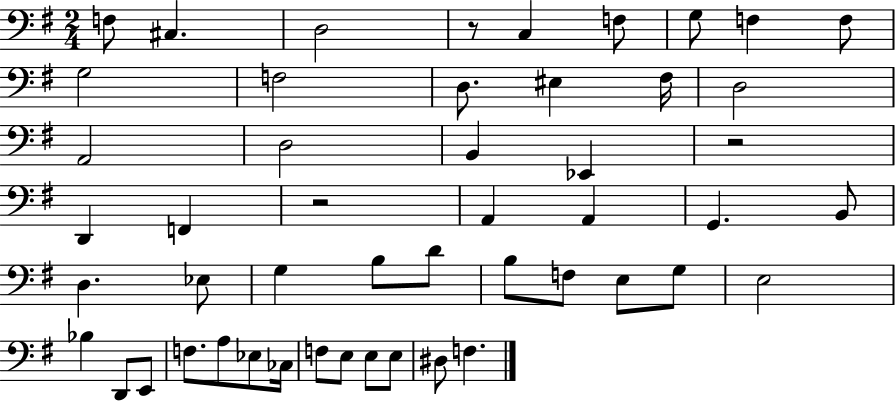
X:1
T:
M:2/4
L:1/8
K:G clef=bass
=F, ^C,3 | D,4 | z C,2 =F, | G, =F,2 =F, |
G,4 | =F,4 | D,3/2 ^E,2 F,/2 | D,4 |
A,,4 | D,4 | B,,2 _E,,2 | z4 |
D,,2 =F,,2 | z4 | A,,2 A,,2 | G,,3 B,, |
D,3 _E, | G,2 B, D | B, =F, E, G, | E,4 |
_B,2 D,, E,, | =F,3/2 A, _E, _C,/2 | =F, E, E, E, | ^D, =F,3 |]